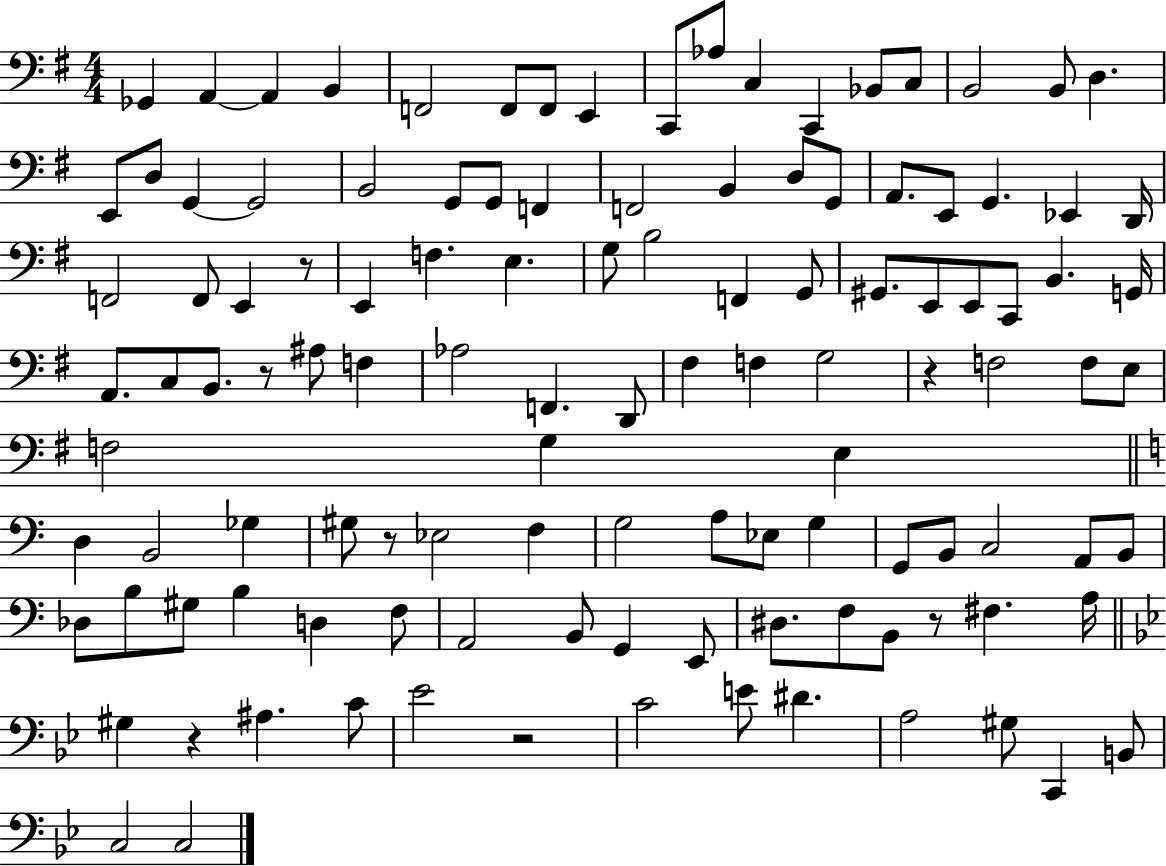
X:1
T:
M:4/4
L:1/8
K:G clef=bass
_G,,2 A,,2- A,,2 B,,2 | =F,,4 =F,, =F,, E,,2 | C,, _A, C,2 C,,2 _B,, C, | B,,4 B,, D,3 |
E,, D, G,,2- G,,4 | B,,4 G,, G,, =F,,2 | =F,,4 B,,2 D, G,, | A,,3/2 E,, G,,3 _E,,2 D,,/2 |
=F,,4 =F,, E,,2 z | E,,2 =F,3 E,3 | G, B,4 =F,,2 G,, | ^G,,3/2 E,, E,, C,, B,,3 =G,,/2 |
A,,3/2 C, B,,3/2 z ^A, =F,2 | _A,4 =F,,3 D,, | F,2 =F,2 G,4 | z2 =F,4 =F, E, |
=F,4 G,2 E,2 ||
K:C clef=bass
D,2 B,,4 _G,2 | ^G, z _E,4 F,2 | G,4 A, _E, G,2 | G,, B,, C,4 A,, B,, |
_D, B, ^G, B,2 =D,2 F, | A,,4 B,, G,,2 E,, | ^D,3/2 F, B,, z ^F,3 A,/2 ||
K:Bb clef=bass
^G,2 z2 ^A,3 C | E4 z4 | C4 =E ^D3 | A,4 ^G, C,,2 =B,, |
C,4 C,4 |]